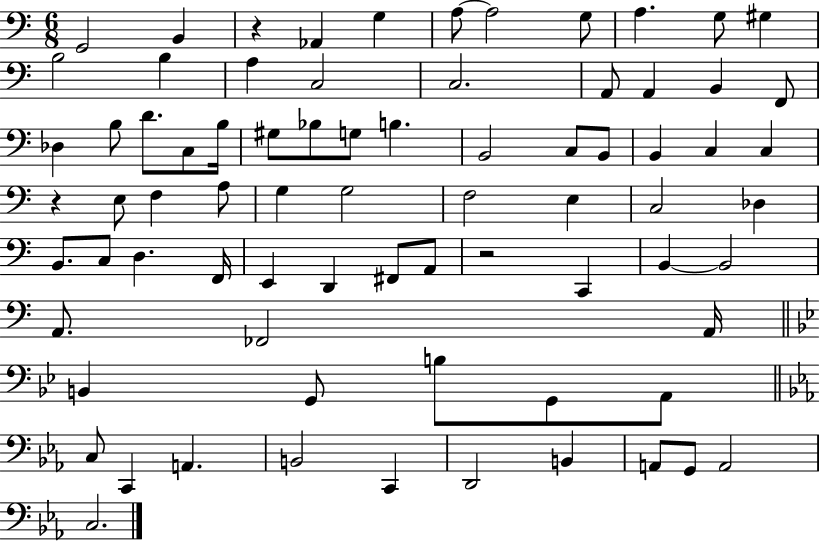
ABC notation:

X:1
T:
M:6/8
L:1/8
K:C clef=bass
G,,4 B,,2 | z2 _A,,2 G,2 | A,- A,4 G, | A,3 G, ^G,2 |
B,4 B,2 | A,2 C,4 | C,6 | A,, A,,2 B,,2 F,, |
_D,2 B, =D3/2 C, B,/2 | ^G, _B, =G, =B,3 | B,,4 C, B,, | B,,2 C,2 C,2 |
z2 E, F,2 A, | G,2 G,4 | F,4 E,2 | C,4 _D,2 |
B,,3/2 C, D,3 F,,/2 | E,,2 D,,2 ^F,, A,, | z4 C,,2 | B,,2- B,,4 |
A,,3/2 _F,,4 A,,/2 ||
K:Gm clef=bass
=B,,2 G,, =B, G,, A,, ||
K:Cm clef=bass
C, C,,2 =A,,3 | =B,,4 C,,2 | D,,4 =B,,2 | =A,, G,, =A,,4 |
C,6 |]